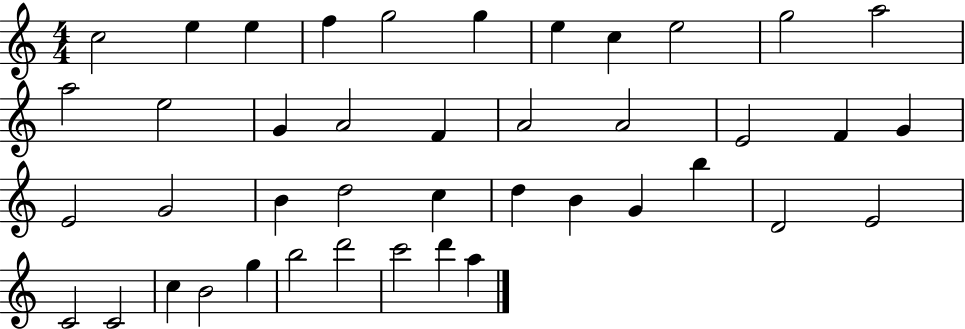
X:1
T:
M:4/4
L:1/8
K:C
c4 e2 e2 | f2 g4 g2 | e2 c2 e4 | g4 a4 |
a4 e4 | G2 A4 F2 | A4 A4 | E4 F2 G2 |
E4 G4 | B2 d4 c2 | d2 B2 G2 b2 | D4 E4 |
C4 C4 | c2 B4 g2 | b4 d'4 | c'4 d'2 a2 |]